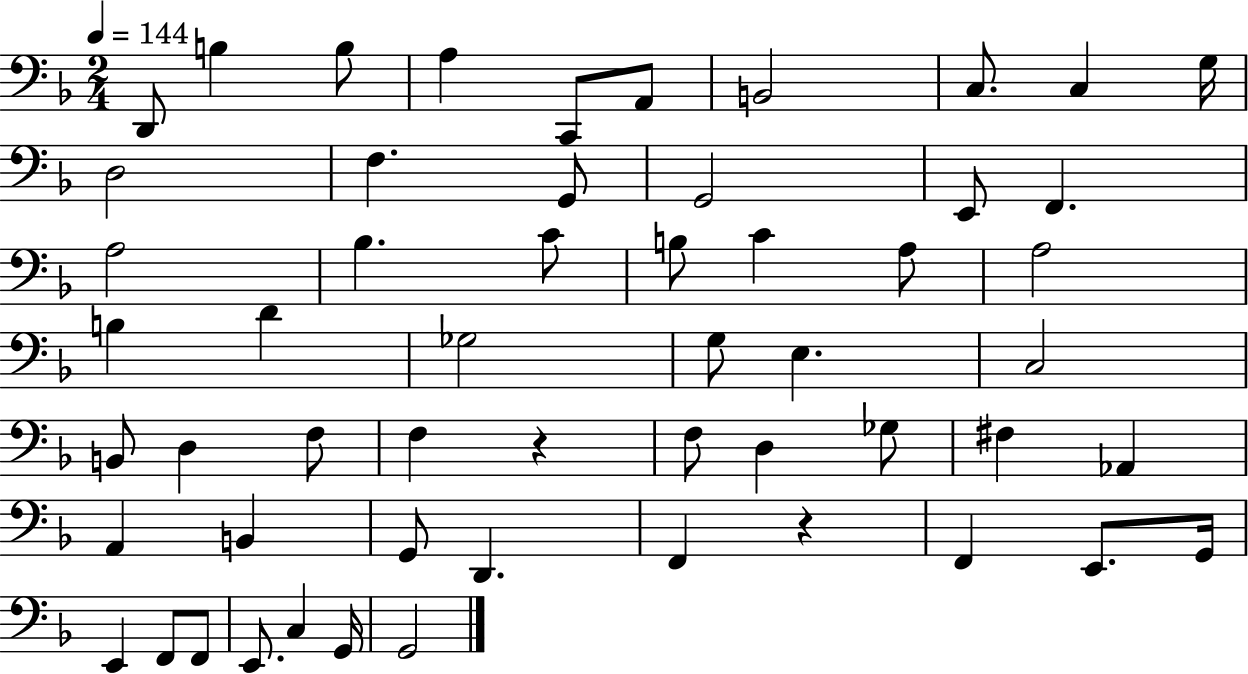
X:1
T:
M:2/4
L:1/8
Q:1/4=144
K:F clef=bass
D,, =B,2 =B, | A,2 C,, A,, | =B,,4 | C,3/2 C,2 G,/2 |
D,4 | F,3 G,, | G,,4 | E,, F,,3 |
A,4 | B,3 C | =B, C2 A, | A,4 |
=B,2 D2 | _G,4 | G, E,3 | C,4 |
=B,, D,2 F, | F,2 z2 | F, D,2 _G, | ^F,2 _A,,2 |
A,,2 =B,,2 | G,, D,,3 | F,,2 z2 | F,,2 E,,3/2 G,,/2 |
E,,2 F,, F,, | E,,3/2 C,2 G,,/2 | G,,4 |]